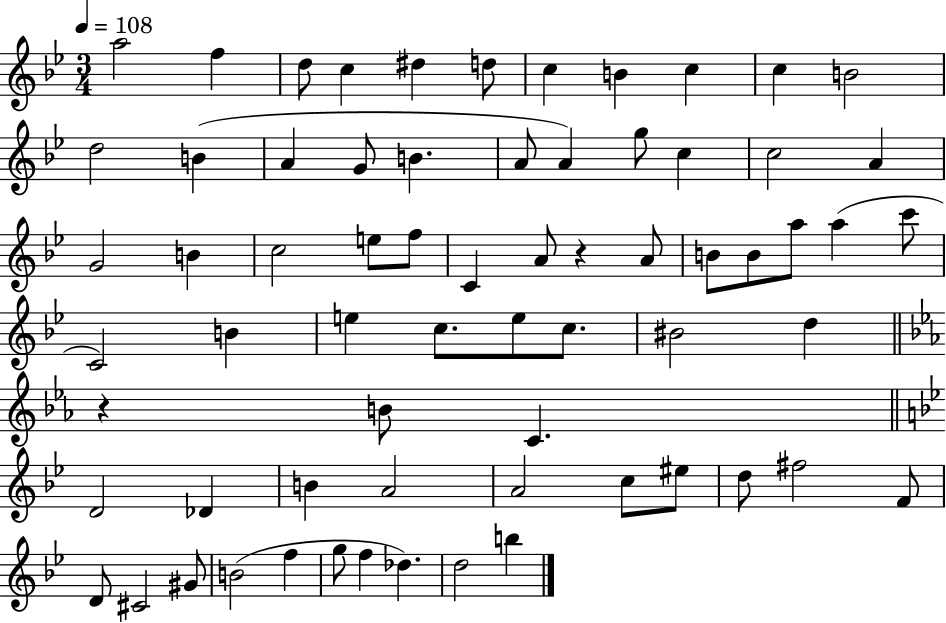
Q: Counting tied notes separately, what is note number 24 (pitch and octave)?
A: B4